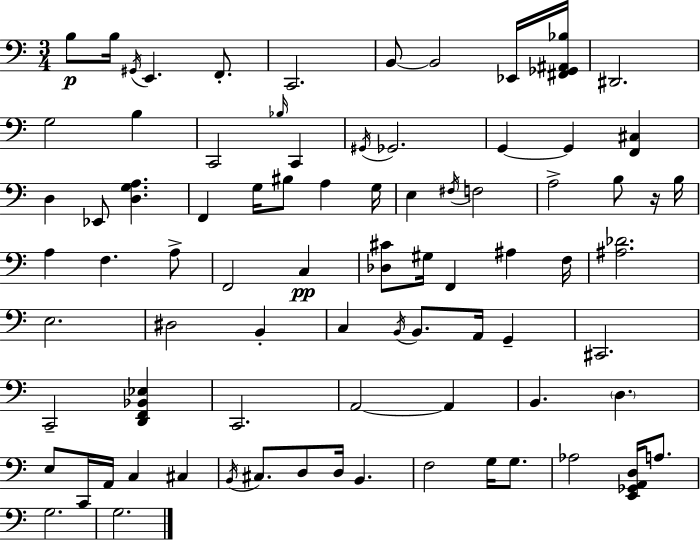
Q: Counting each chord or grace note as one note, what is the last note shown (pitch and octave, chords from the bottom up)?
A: G3